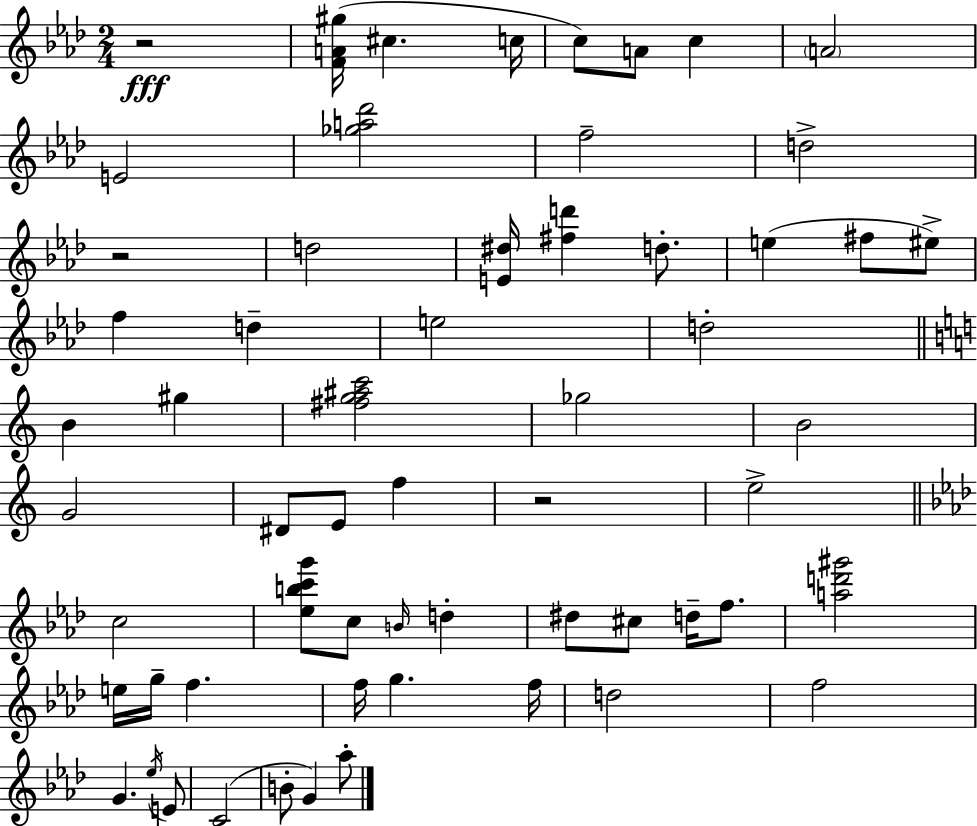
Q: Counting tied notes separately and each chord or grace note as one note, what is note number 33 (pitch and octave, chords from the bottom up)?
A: C5